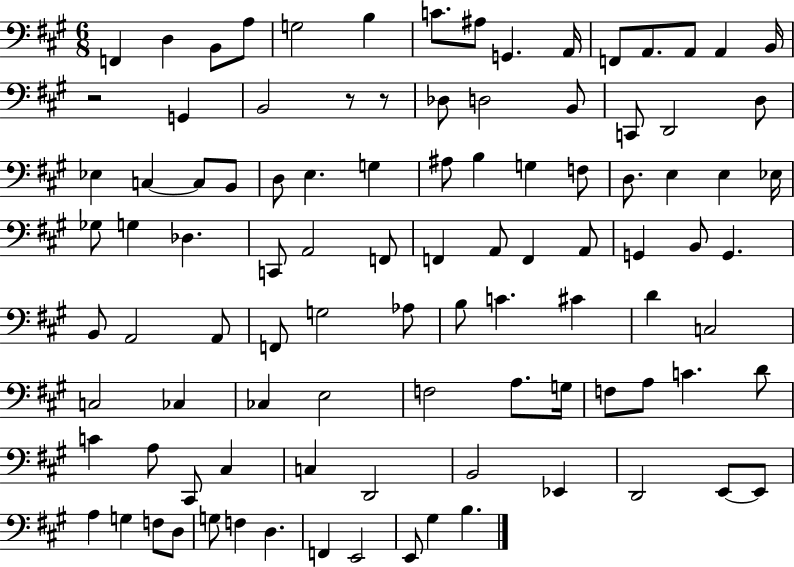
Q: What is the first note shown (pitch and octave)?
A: F2